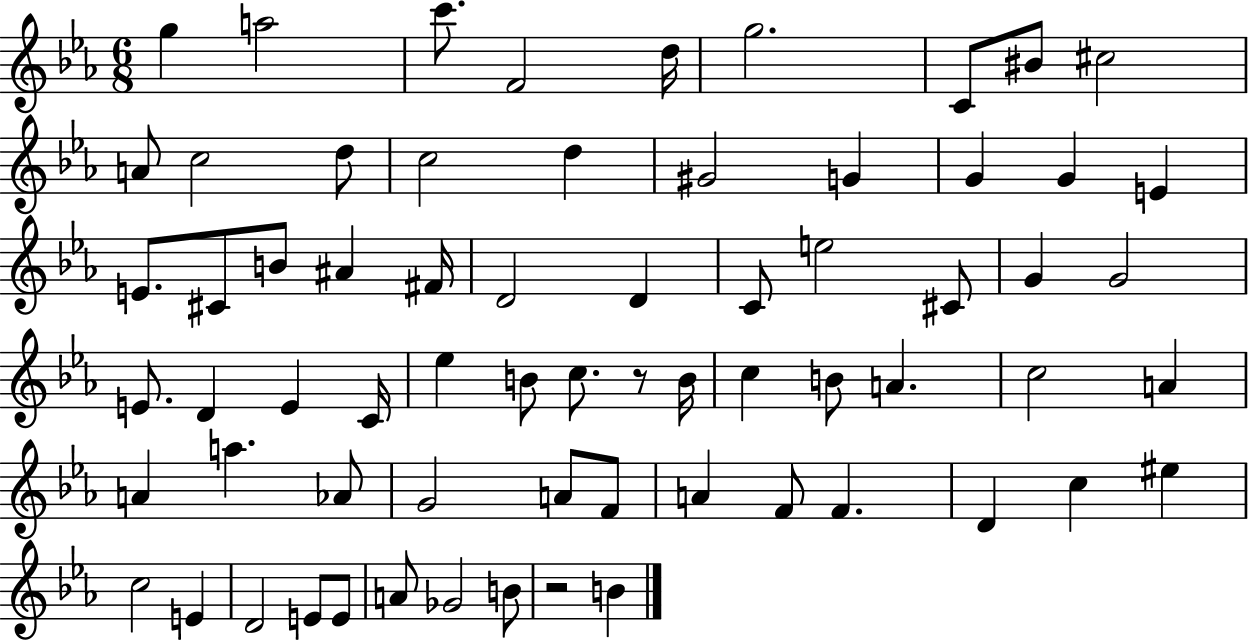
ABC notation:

X:1
T:
M:6/8
L:1/8
K:Eb
g2 =a4 | c'3/2 F4 d/2 | g6 | C ^B ^c4 |
=A c4 d | c4 d2 | ^G4 =G2 | G2 G2 =E2 |
=E3/2 ^C =B ^A2 ^F/2 | D4 D2 | C =e4 ^C | G2 G4 |
=E3/2 D2 =E2 C/2 | e2 =B c3/2 z =B/2 | c2 =B =A3 | c4 =A2 |
=A2 =a3 _A | G4 =A F | =A2 F F3 | D2 c2 ^e2 |
c4 =E2 | D4 =E =E | =A _G4 =B | z4 =B2 |]